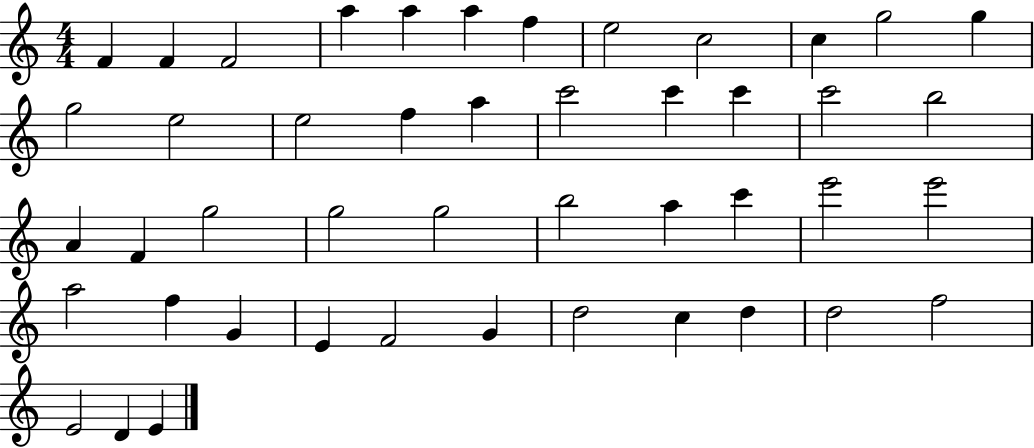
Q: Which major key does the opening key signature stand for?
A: C major